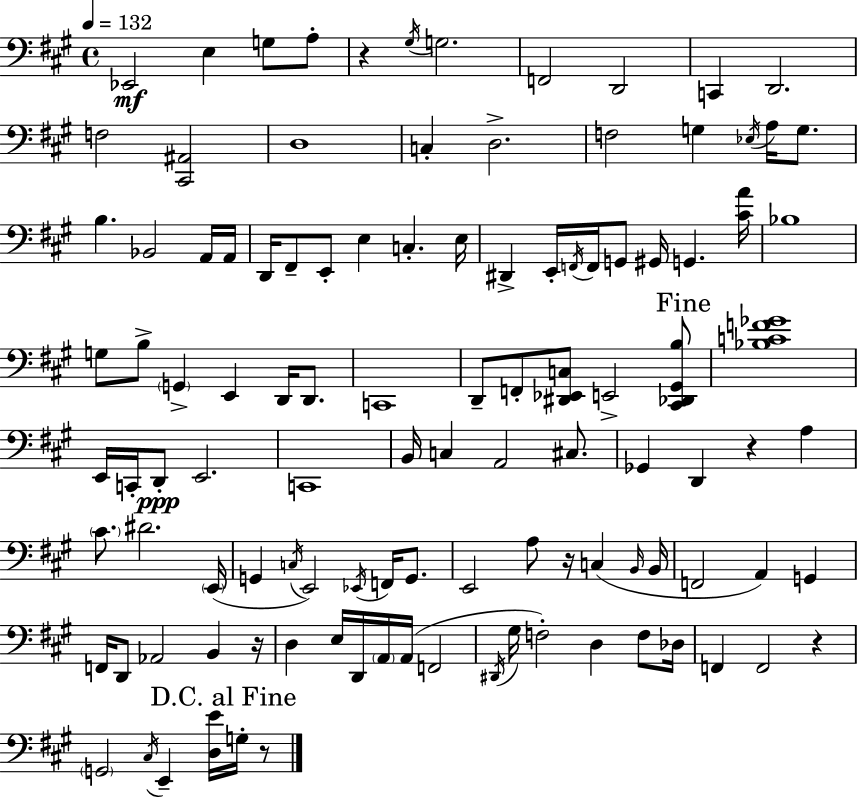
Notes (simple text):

Eb2/h E3/q G3/e A3/e R/q {G#3/s} G3/h. F2/h D2/h C2/q D2/h. F3/h [C#2,A#2]/h D3/w C3/q D3/h. F3/h G3/q {Eb3/s} A3/s G3/e. B3/q. Bb2/h A2/s A2/s D2/s F#2/e E2/e E3/q C3/q. E3/s D#2/q E2/s {F2/s} F2/s G2/e G#2/s G2/q. [C#4,A4]/s Bb3/w G3/e B3/e G2/q E2/q D2/s D2/e. C2/w D2/e F2/e [D#2,Eb2,C3]/e E2/h [C#2,Db2,G#2,B3]/e [Bb3,C4,F4,Gb4]/w E2/s C2/s D2/e E2/h. C2/w B2/s C3/q A2/h C#3/e. Gb2/q D2/q R/q A3/q C#4/e. D#4/h. E2/s G2/q {C3/s} E2/h {Eb2/s} F2/s G2/e. E2/h A3/e R/s C3/q {B2/s} B2/s F2/h A2/q G2/q F2/s D2/e Ab2/h B2/q R/s D3/q E3/s D2/s A2/s A2/s F2/h {D#2/s} G#3/s F3/h D3/q F3/e Db3/s F2/q F2/h R/q G2/h {C#3/s} E2/q [D3,E4]/s G3/s R/e